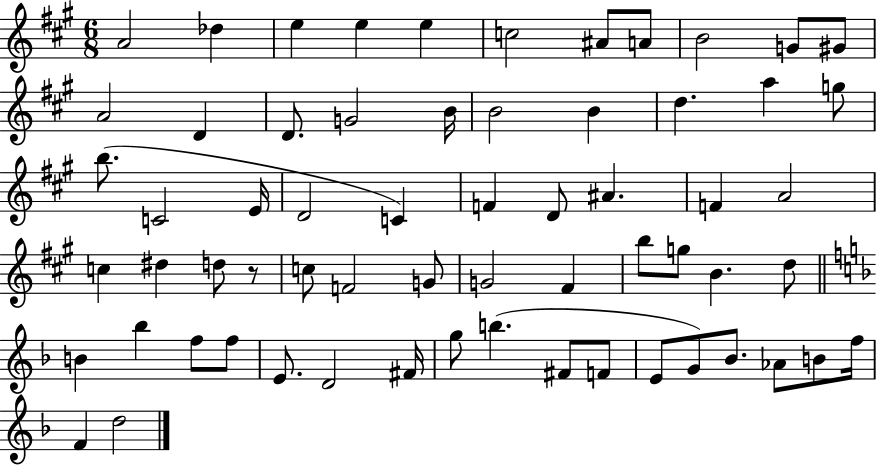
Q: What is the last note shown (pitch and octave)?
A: D5